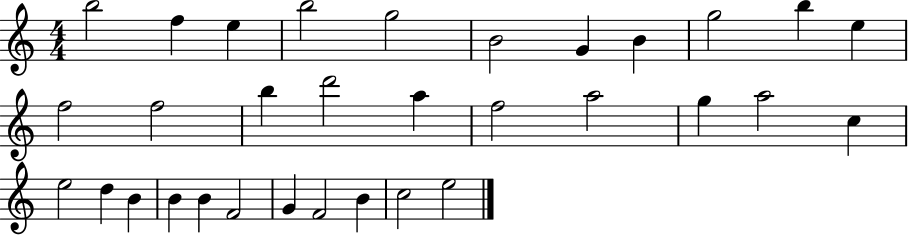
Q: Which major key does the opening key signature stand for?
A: C major